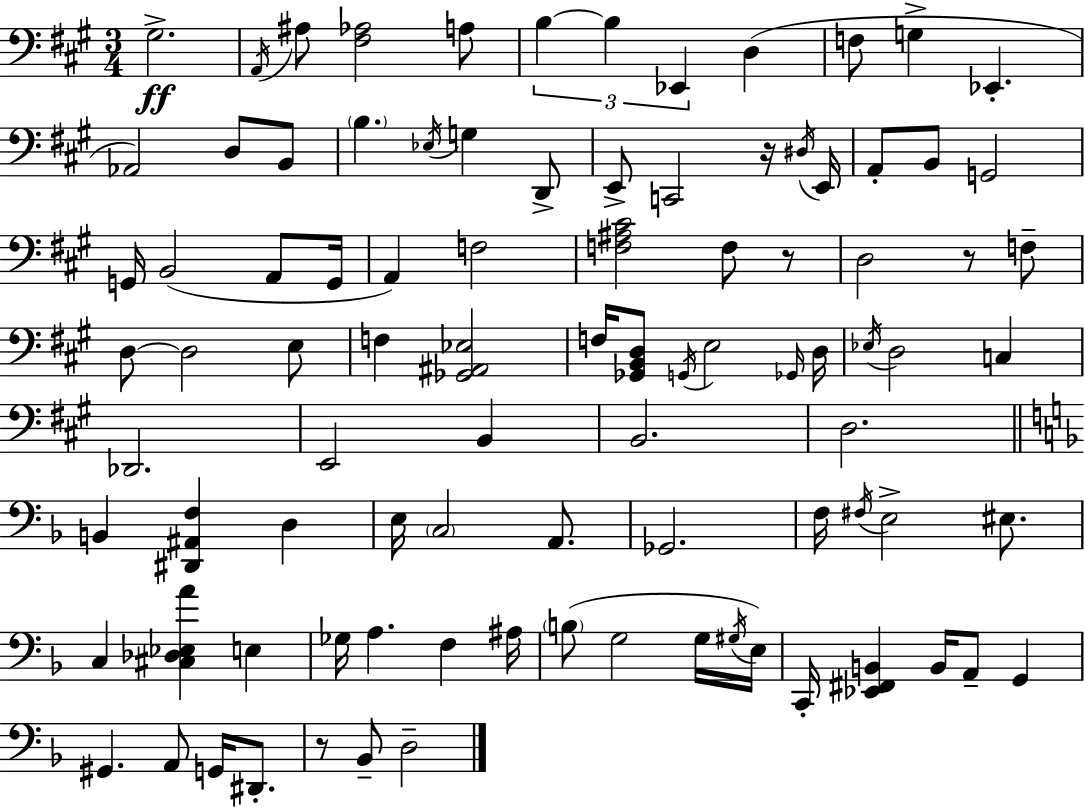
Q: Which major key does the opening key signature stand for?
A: A major